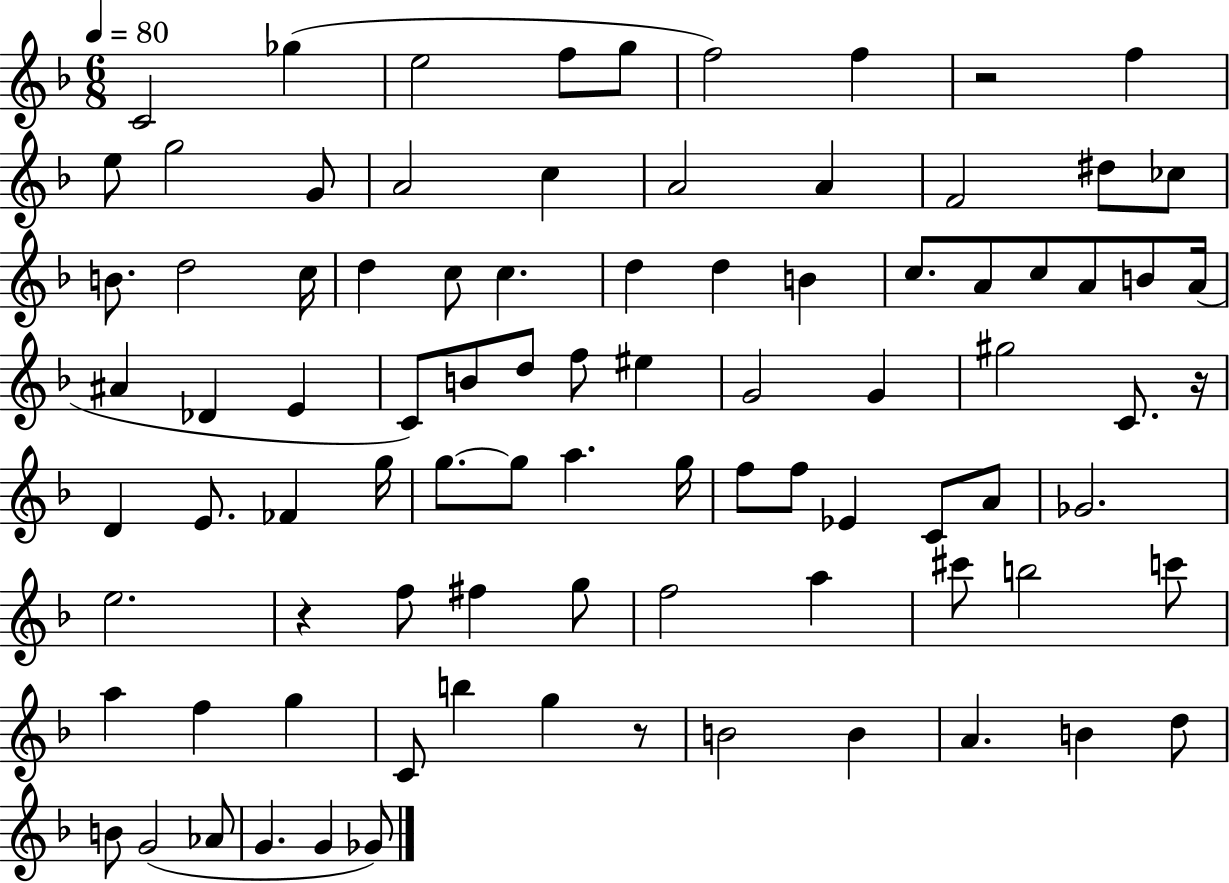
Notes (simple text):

C4/h Gb5/q E5/h F5/e G5/e F5/h F5/q R/h F5/q E5/e G5/h G4/e A4/h C5/q A4/h A4/q F4/h D#5/e Cb5/e B4/e. D5/h C5/s D5/q C5/e C5/q. D5/q D5/q B4/q C5/e. A4/e C5/e A4/e B4/e A4/s A#4/q Db4/q E4/q C4/e B4/e D5/e F5/e E#5/q G4/h G4/q G#5/h C4/e. R/s D4/q E4/e. Fb4/q G5/s G5/e. G5/e A5/q. G5/s F5/e F5/e Eb4/q C4/e A4/e Gb4/h. E5/h. R/q F5/e F#5/q G5/e F5/h A5/q C#6/e B5/h C6/e A5/q F5/q G5/q C4/e B5/q G5/q R/e B4/h B4/q A4/q. B4/q D5/e B4/e G4/h Ab4/e G4/q. G4/q Gb4/e